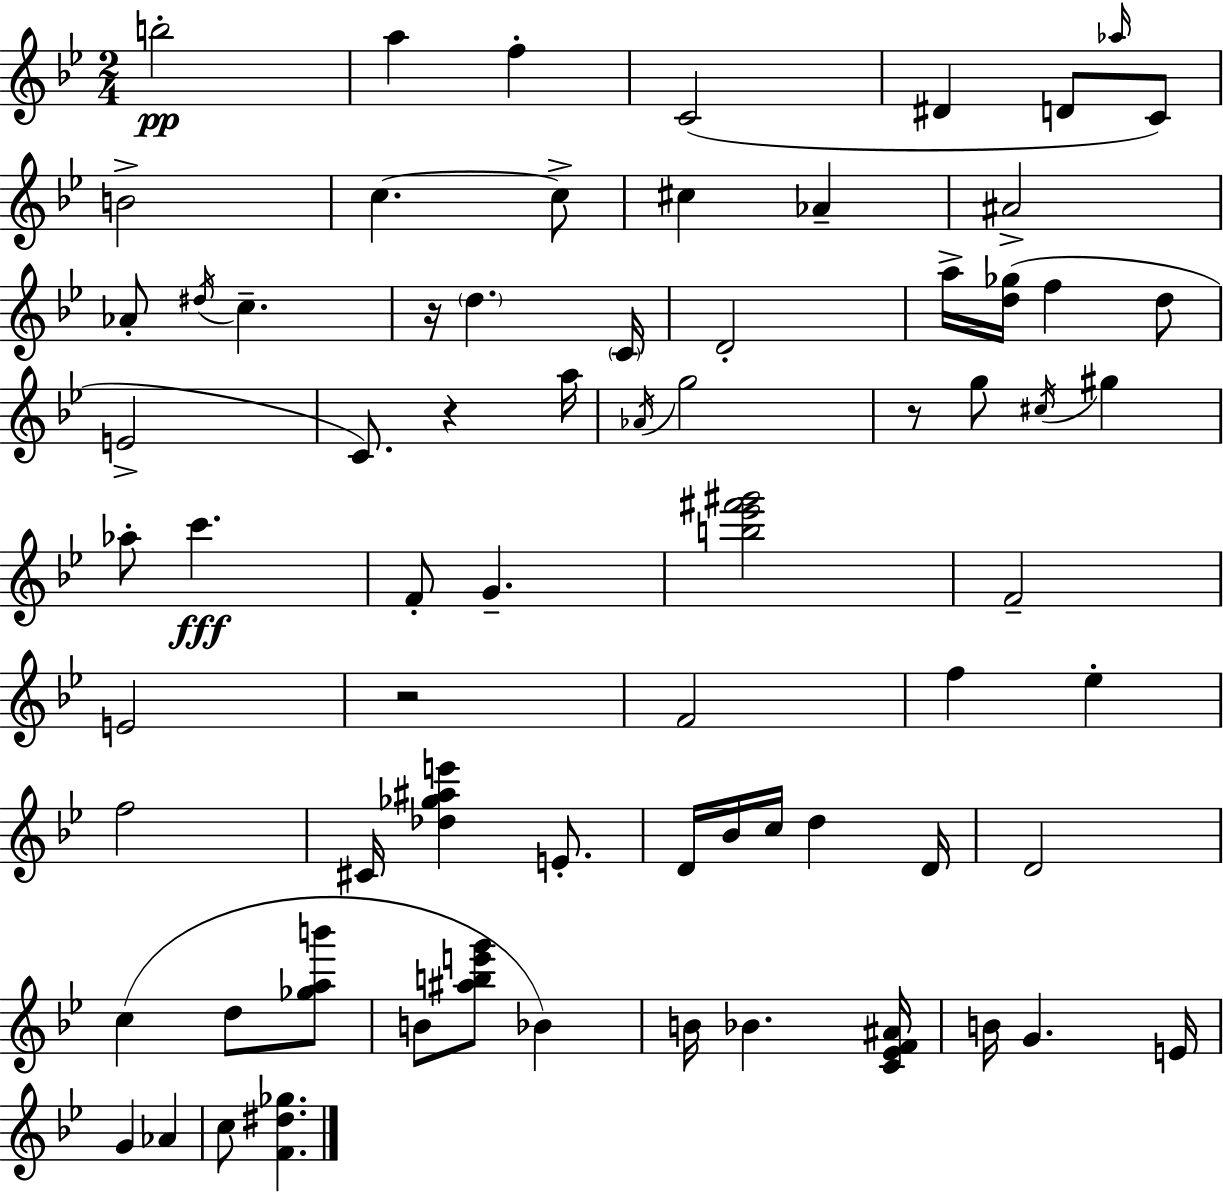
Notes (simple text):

B5/h A5/q F5/q C4/h D#4/q D4/e {Ab5/s} C4/e B4/h C5/q. C5/e C#5/q Ab4/q A#4/h Ab4/e {D#5/s} C5/q. R/s D5/q. C4/s D4/h A5/s [D5,Gb5]/s F5/q D5/e E4/h C4/e. R/q A5/s {Ab4/s} G5/h R/e G5/e {C#5/s} G#5/q Ab5/e C6/q. F4/e G4/q. [B5,Eb6,F#6,G#6]/h F4/h E4/h R/h F4/h F5/q Eb5/q F5/h C#4/s [Db5,Gb5,A#5,E6]/q E4/e. D4/s Bb4/s C5/s D5/q D4/s D4/h C5/q D5/e [Gb5,A5,B6]/e B4/e [A#5,B5,E6,G6]/e Bb4/q B4/s Bb4/q. [C4,Eb4,F4,A#4]/s B4/s G4/q. E4/s G4/q Ab4/q C5/e [F4,D#5,Gb5]/q.